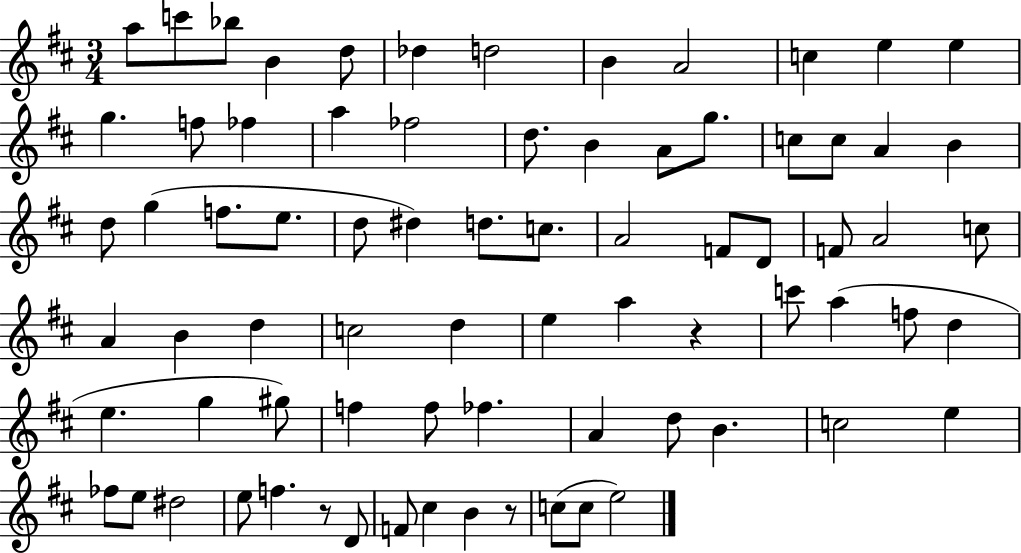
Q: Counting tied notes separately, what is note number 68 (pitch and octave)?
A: F4